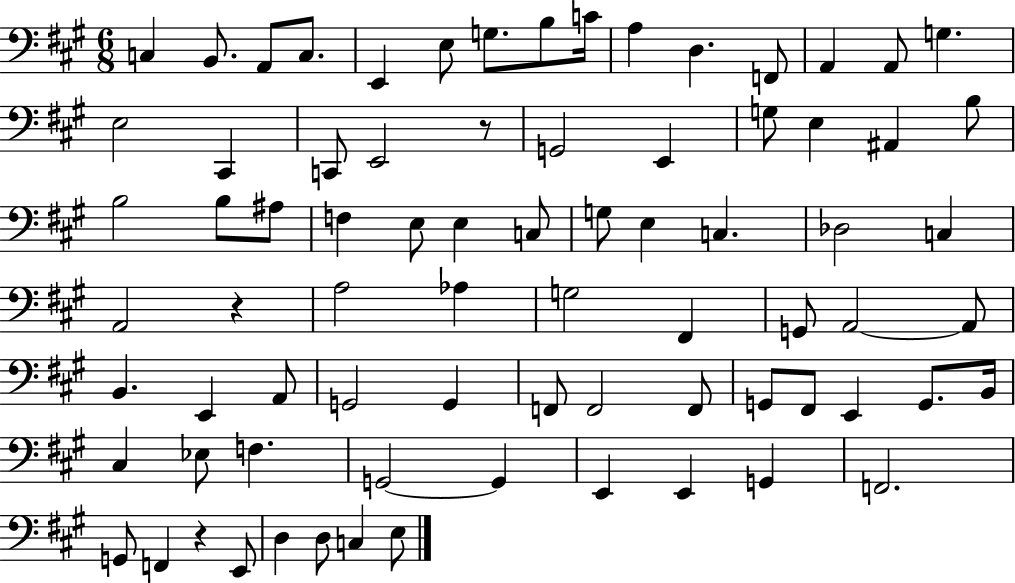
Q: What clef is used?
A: bass